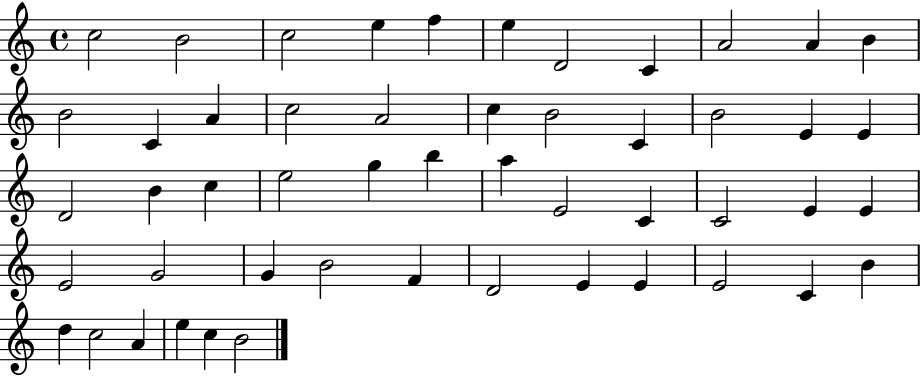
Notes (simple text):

C5/h B4/h C5/h E5/q F5/q E5/q D4/h C4/q A4/h A4/q B4/q B4/h C4/q A4/q C5/h A4/h C5/q B4/h C4/q B4/h E4/q E4/q D4/h B4/q C5/q E5/h G5/q B5/q A5/q E4/h C4/q C4/h E4/q E4/q E4/h G4/h G4/q B4/h F4/q D4/h E4/q E4/q E4/h C4/q B4/q D5/q C5/h A4/q E5/q C5/q B4/h